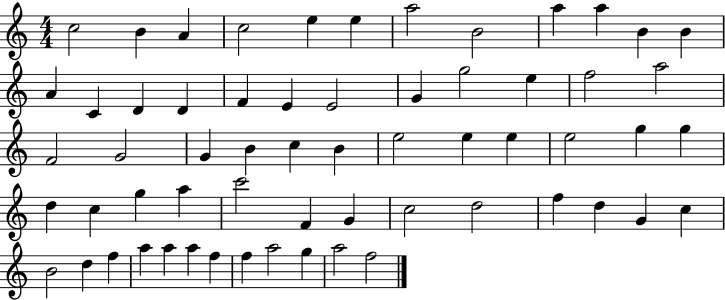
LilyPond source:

{
  \clef treble
  \numericTimeSignature
  \time 4/4
  \key c \major
  c''2 b'4 a'4 | c''2 e''4 e''4 | a''2 b'2 | a''4 a''4 b'4 b'4 | \break a'4 c'4 d'4 d'4 | f'4 e'4 e'2 | g'4 g''2 e''4 | f''2 a''2 | \break f'2 g'2 | g'4 b'4 c''4 b'4 | e''2 e''4 e''4 | e''2 g''4 g''4 | \break d''4 c''4 g''4 a''4 | c'''2 f'4 g'4 | c''2 d''2 | f''4 d''4 g'4 c''4 | \break b'2 d''4 f''4 | a''4 a''4 a''4 f''4 | f''4 a''2 g''4 | a''2 f''2 | \break \bar "|."
}